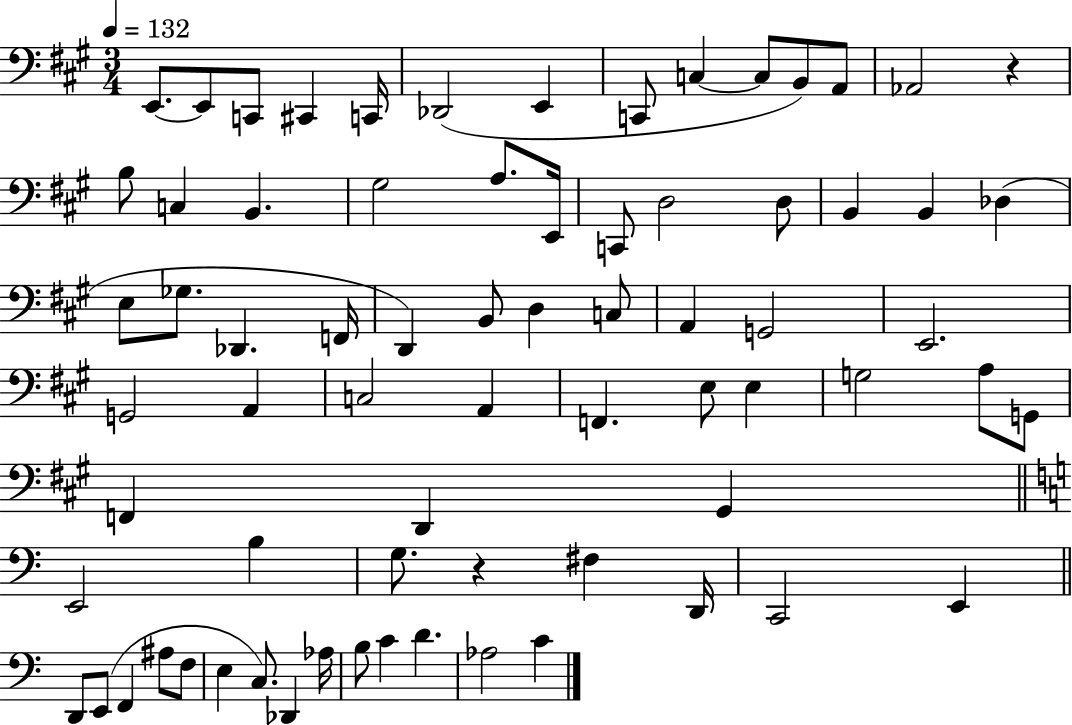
X:1
T:
M:3/4
L:1/8
Q:1/4=132
K:A clef=bass
E,,3/2- E,, =C,, ^C,,2 =C,,/2 | (_D,,4 E,,2 | =C,, =C,2- =C, B,,) A,, | _A,,4 z2 |
B, =C,2 B,,3 | G,4 A,3/2 E,,/2 | =C,, D,4 D, | B,,2 B,,2 (_D,2 |
E, _G,3/2 _D,,3 =F,,/2 | D,,2) B,, D,2 =C, | A,,2 =G,,4 | E,,6 |
=G,,4 A,,2 | =C,4 A,,2 | =F,,3 E, E,2 | =G,4 A, =G,, |
=F,,2 D,,2 G,,2 ||
K:Am clef=bass
E,,4 B,2 | G,3/2 z2 ^F,2 D,,/2 | C,,4 E,,2 ||
K:C clef=bass
D,, (E,, F,,2 ^A, F, | E,2 C,3/2) _D,,2 _A,/2 | B, C2 D3 | _A,4 C2 |]